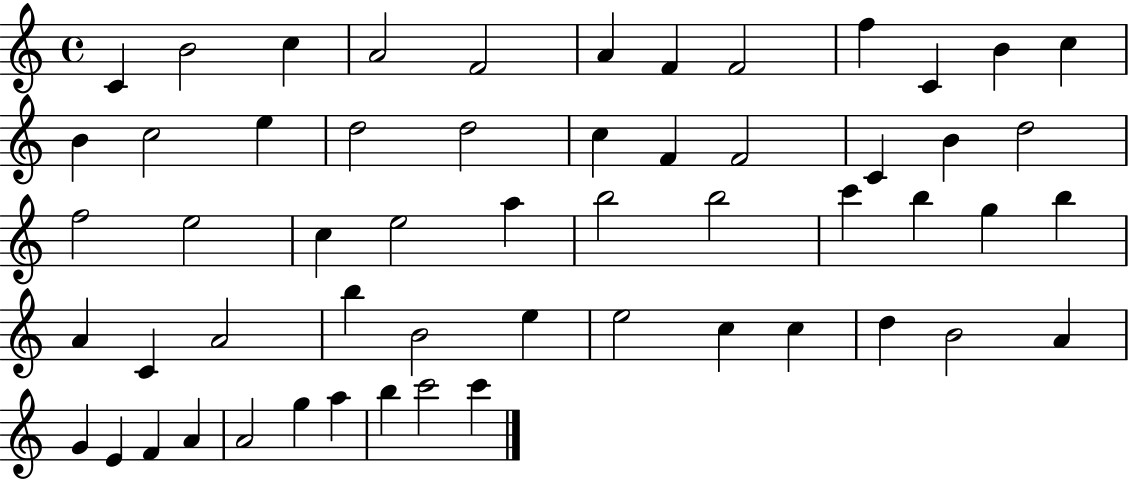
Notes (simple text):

C4/q B4/h C5/q A4/h F4/h A4/q F4/q F4/h F5/q C4/q B4/q C5/q B4/q C5/h E5/q D5/h D5/h C5/q F4/q F4/h C4/q B4/q D5/h F5/h E5/h C5/q E5/h A5/q B5/h B5/h C6/q B5/q G5/q B5/q A4/q C4/q A4/h B5/q B4/h E5/q E5/h C5/q C5/q D5/q B4/h A4/q G4/q E4/q F4/q A4/q A4/h G5/q A5/q B5/q C6/h C6/q